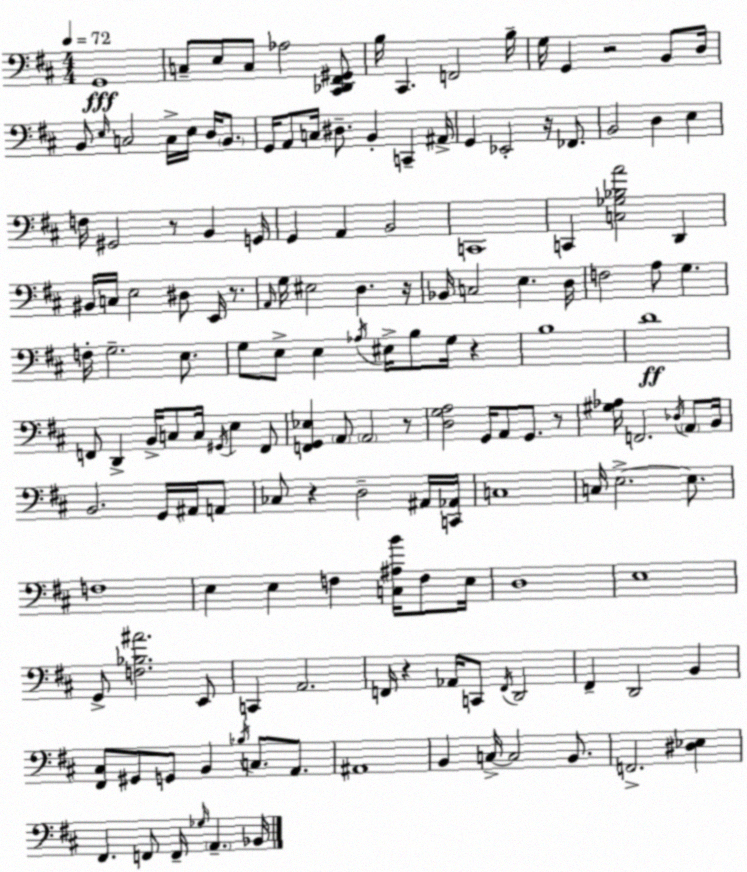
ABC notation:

X:1
T:
M:4/4
L:1/8
Q:1/4=72
K:D clef=bass
!fff!G,,8 | !tenuto!=C, E, =C, _A,4 [^C,,_D,,F,,^G,,] | B,/2 C,,3 =F,,4 !tenuto!B,/2 | G,/2 G,,2 z4 B,, D,/2 |
B,, {E,/2} =C,4 !accent!=C,/2 E,/2 D,/2 B,,3/2 | G,,/2 A,, =C,/2 !tenuto!^D,3/2 .B,,2 !tenuto!=C,,2 !accent!^A,,/2 | G,,2 ._E,,4 z/2 _F,,3/2 | B,,4 D,2 E,2 |
=F,/2 ^G,,4 z B,,2 =G,,/2 | G,,2 A,,2 B,,4 | =C,,8 | =C,,2 [=C,_G,_B,A]4 D,,2 |
^B,,/2 =C,/2 E,4 ^D, E,,/2 z3/2 | {A,,/2} G,/2 ^E,4 D,3 z/2 | _B,,/2 =C,4 E,3 D,/2 | =F,4 A, G,3 |
.=F,/2 !tenuto!G,6 E,3/2 | G, !accent!E, E,2 {/_A,/2} !accent!^E,/2 B, G,/2 z2 | B,8 | !ff!D8 |
=F,, !accent!D,,2 !accent!B,,/2 =C, =C,/2 {/^G,,/2} E,2 =F,, | [=F,,G,,_E,]2 A,, A,,4 z | [D,G,A,]4 G,,/2 A,, G,,3/2 z | [^G,_A,]/2 =F,,6 {/_D,/2} =A,, B,,/2 |
B,,6 G,,/2 ^A,,/2 =A,, | _C, z2 !tenuto!D,4 ^A,,/2 [=C,,_A,,]/2 | =C,8 | =C,/2 !accent!E,6- E,3/2 |
=F,8 | E,2 E,2 =F,2 [=C,^A,B]/2 =F, E,/2 | D,8 | E,8 |
!accent!G,, [=F,_B,^A]6 E,, | =C,,2 A,,6 | =F,,/2 z2 _A,,/2 =C,, {/=F,,/2} D,,4 | !tenuto!F,,2 D,,4 B,,2 |
[F,,C,] ^G,, =G,, B,,2 {/_B,/2} =C,3/2 A,,3/2 | ^A,,8 | B,,2 !accent!=C,/2- =C,4 B,,3/2 | !accent!=F,,6 [^D,_E,]2 |
F,,3 =F,, !tenuto!=F,,/2 {_G,/2} !tenuto!A,,3 _B,,/2 |]